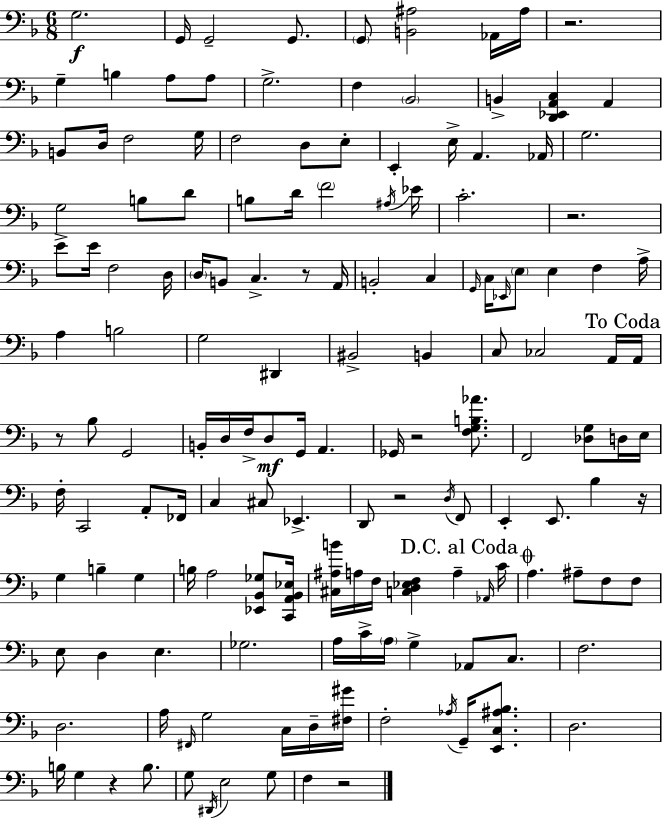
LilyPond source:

{
  \clef bass
  \numericTimeSignature
  \time 6/8
  \key d \minor
  g2.\f | g,16 g,2-- g,8. | \parenthesize g,8 <b, ais>2 aes,16 ais16 | r2. | \break g4-- b4 a8 a8 | g2.-> | f4 \parenthesize bes,2 | b,4-> <d, ees, a, c>4 a,4 | \break b,8 d16 f2 g16 | f2 d8 e8-. | e,4-. e16-> a,4. aes,16 | g2. | \break g2 b8 d'8 | b8 d'16 \parenthesize f'2 \acciaccatura { ais16 } ees'16 | c'2.-. | r2. | \break e'8-> e'16 f2 d16 | \parenthesize d16 b,8 c4.-> r8 a,16 | b,2-. c4 | \grace { g,16 } c16 \grace { ees,16 } \parenthesize e8 e4 f4 a16-> | \break a4 b2 | g2 dis,4 | bis,2-> b,4 | c8 ces2 a,16 a,16 | \break \once \override Score.RehearsalMark.break-visibility = #begin-of-line-invisible \once \override Score.RehearsalMark.self-alignment-X = #RIGHT \mark "To Coda" r8 bes8 g,2 | b,16-. d16 f16-> d8\mf g,16 a,4. | ges,16 r2 <f g b aes'>8. | f,2 <des g>8 d16 e16 | \break f16-. c,2 a,8-. fes,16 | c4 cis8 ees,4.-> | d,8 r2 \acciaccatura { d16 } f,8 | e,4-. e,8. bes4 r16 | \break g4 b4-- g4 | b16 a2 <ees, bes, ges>8 <c, a, bes, ees>16 | <cis ais b'>16 a16 f16 <c d ees f>4 a4-- \grace { aes,16 } c'16 | \once \override Score.RehearsalMark.break-visibility = #begin-of-line-invisible \once \override Score.RehearsalMark.self-alignment-X = #RIGHT \mark "D.C. al Coda" <>^\markup { \musicglyph "scripts.coda" } a4. ais8-- f8 f8 | \break e8 d4 e4. | ges2. | a16 c'16-> \parenthesize a16 g4-> aes,8 c8. | f2. | \break d2. | a16 \grace { fis,16 } g2 c16 d16-- <fis gis'>16 | f2-. \acciaccatura { aes16 } g,16-- <e, c ais bes>8. | d2. | \break b16 g4 r4 b8. | g8 \acciaccatura { dis,16 } e2 g8 | f4 r2 | \bar "|."
}